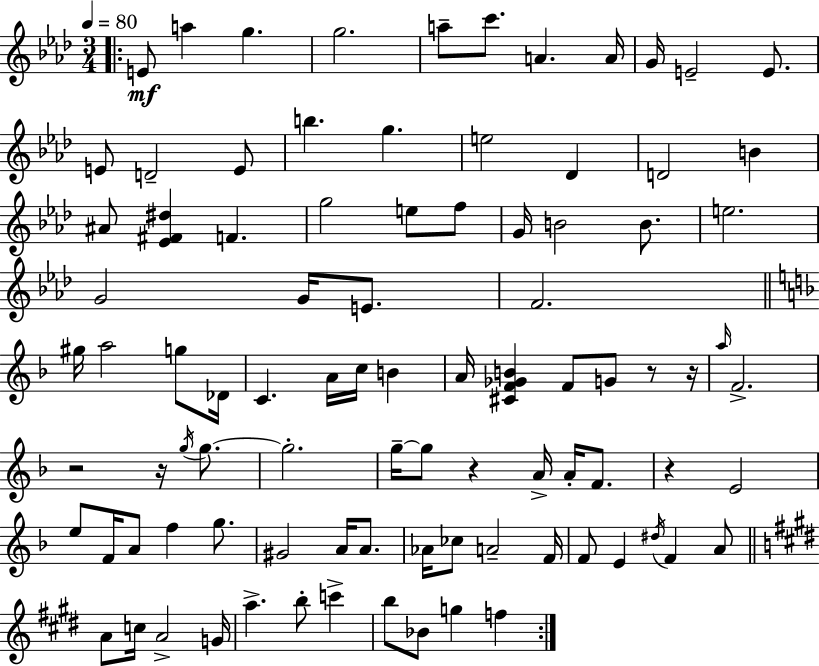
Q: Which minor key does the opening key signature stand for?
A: F minor